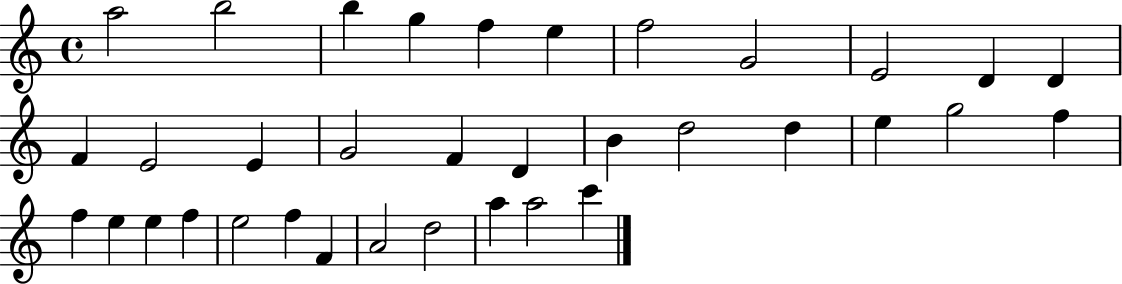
A5/h B5/h B5/q G5/q F5/q E5/q F5/h G4/h E4/h D4/q D4/q F4/q E4/h E4/q G4/h F4/q D4/q B4/q D5/h D5/q E5/q G5/h F5/q F5/q E5/q E5/q F5/q E5/h F5/q F4/q A4/h D5/h A5/q A5/h C6/q